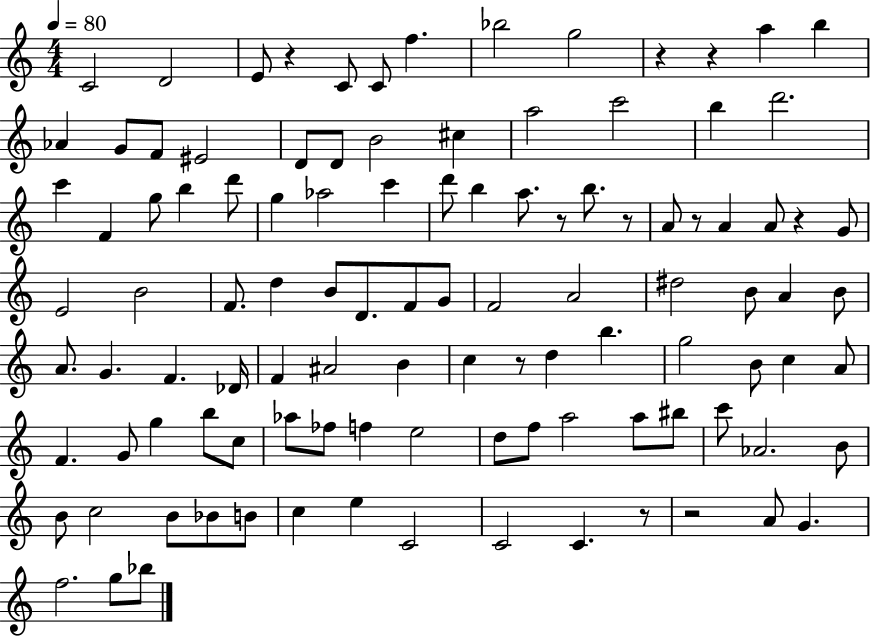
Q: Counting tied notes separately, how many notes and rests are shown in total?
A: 108